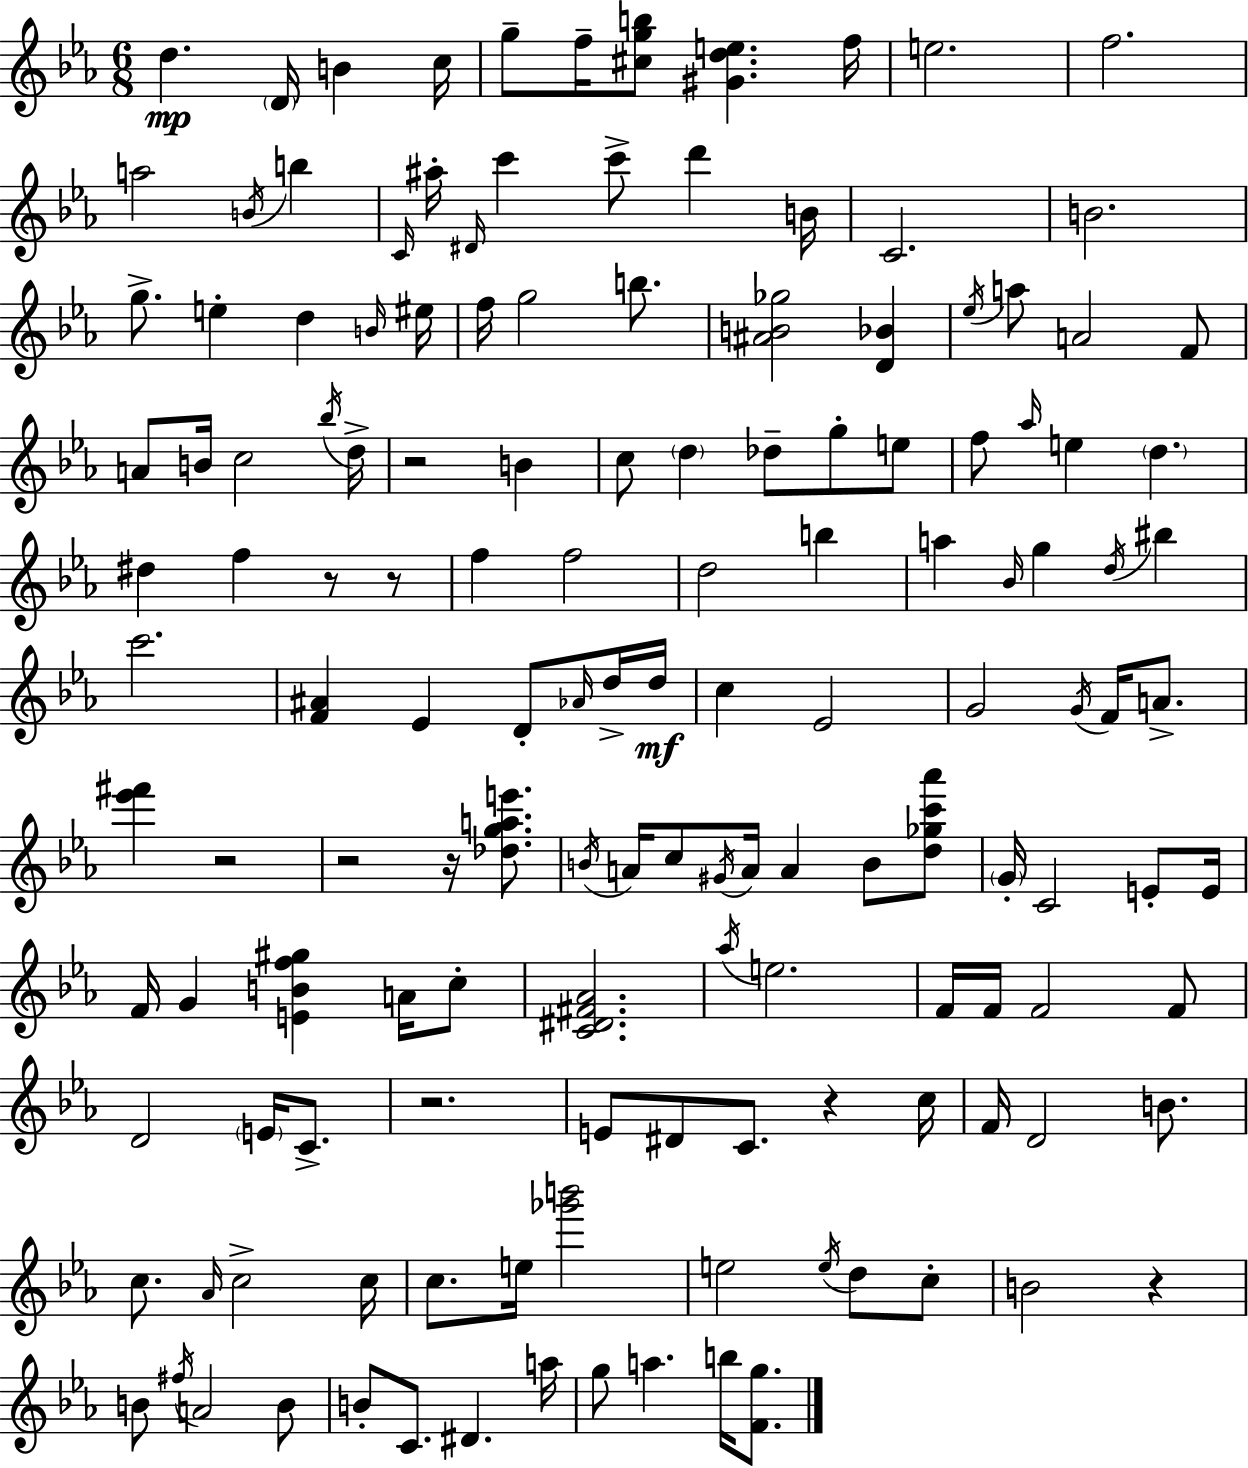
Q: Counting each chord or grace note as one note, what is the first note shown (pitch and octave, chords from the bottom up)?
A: D5